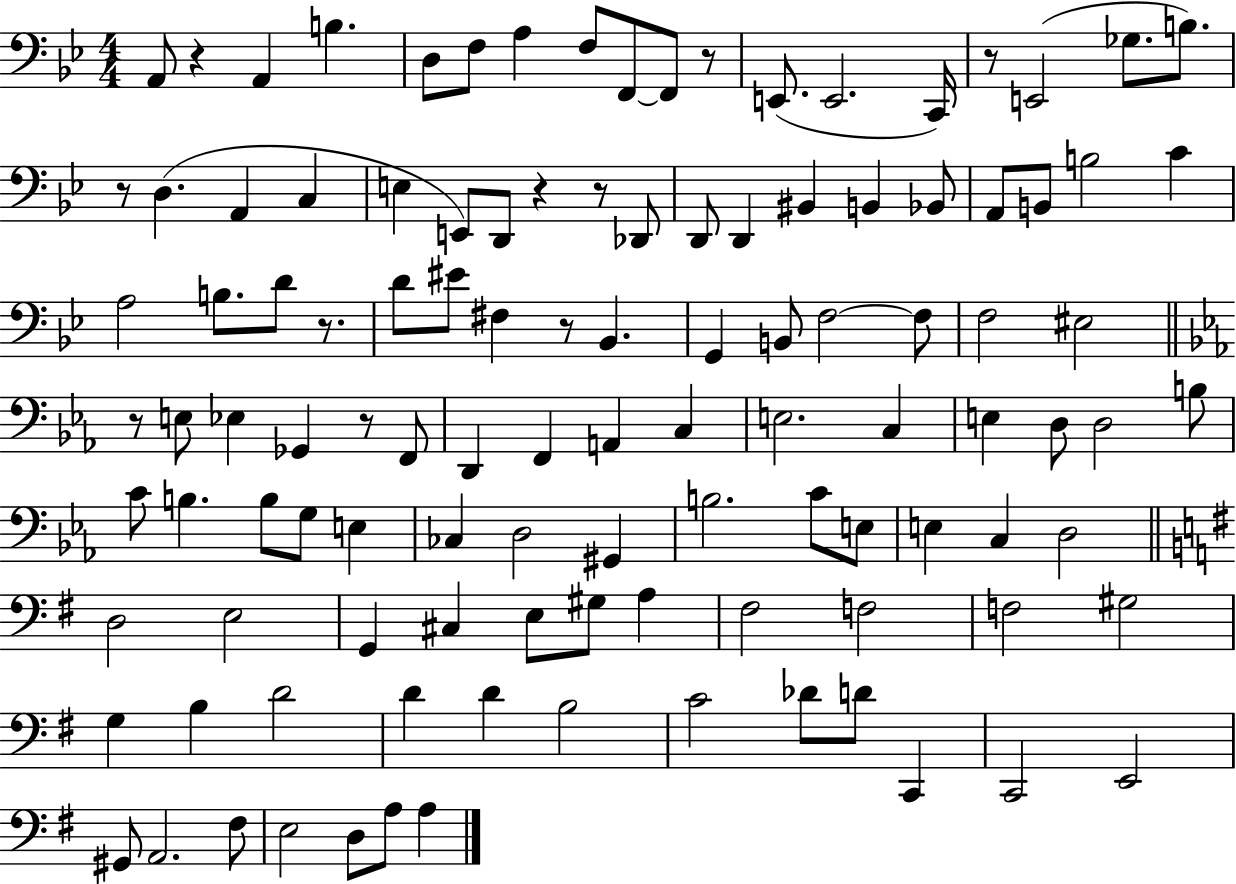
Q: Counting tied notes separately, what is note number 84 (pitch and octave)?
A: G3